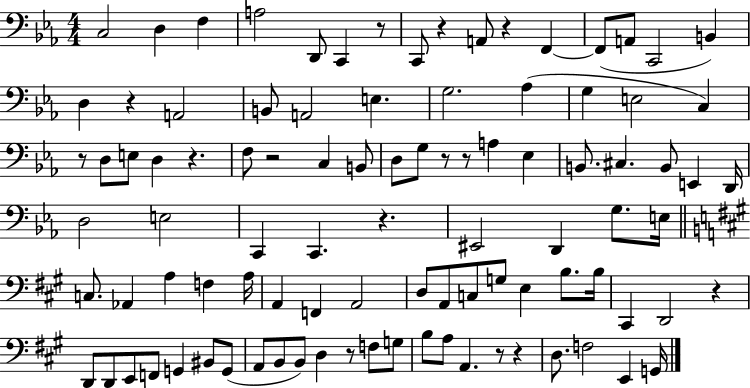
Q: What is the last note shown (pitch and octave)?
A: G2